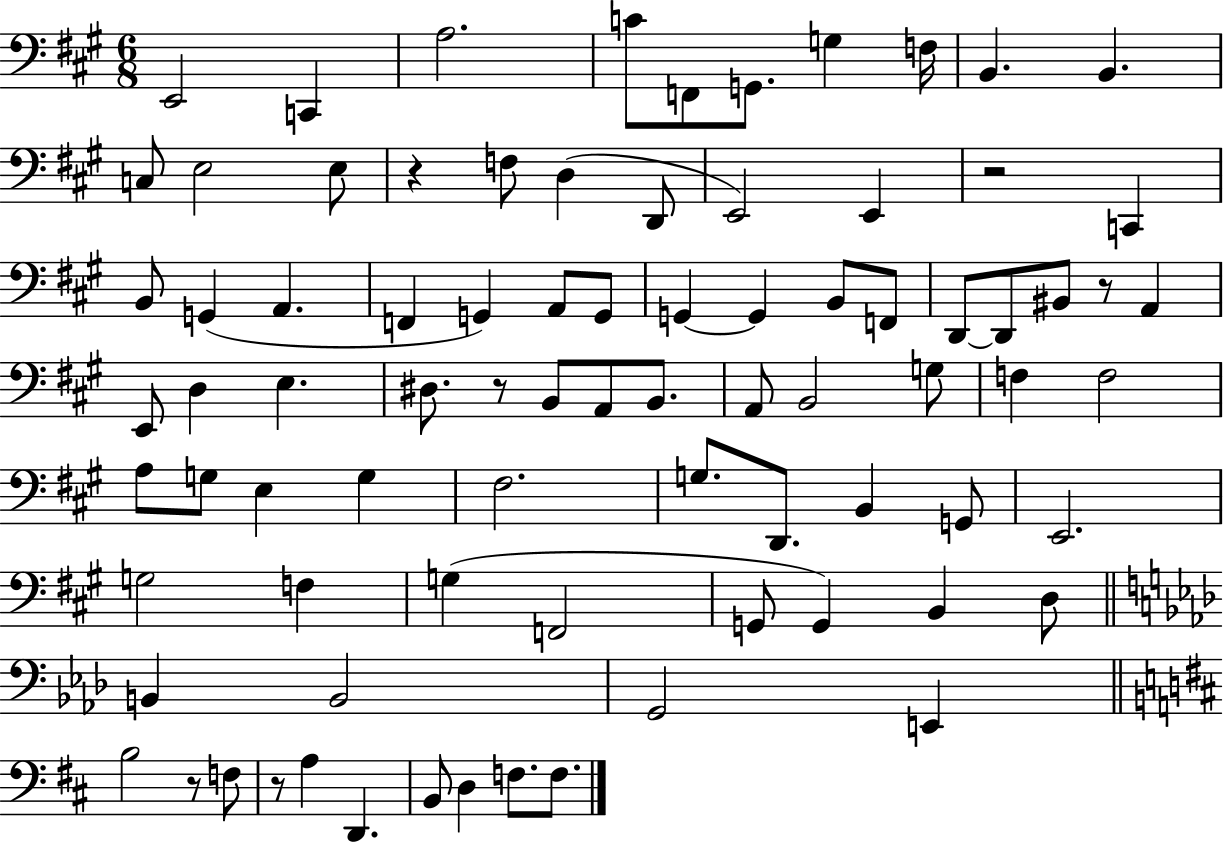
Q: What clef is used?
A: bass